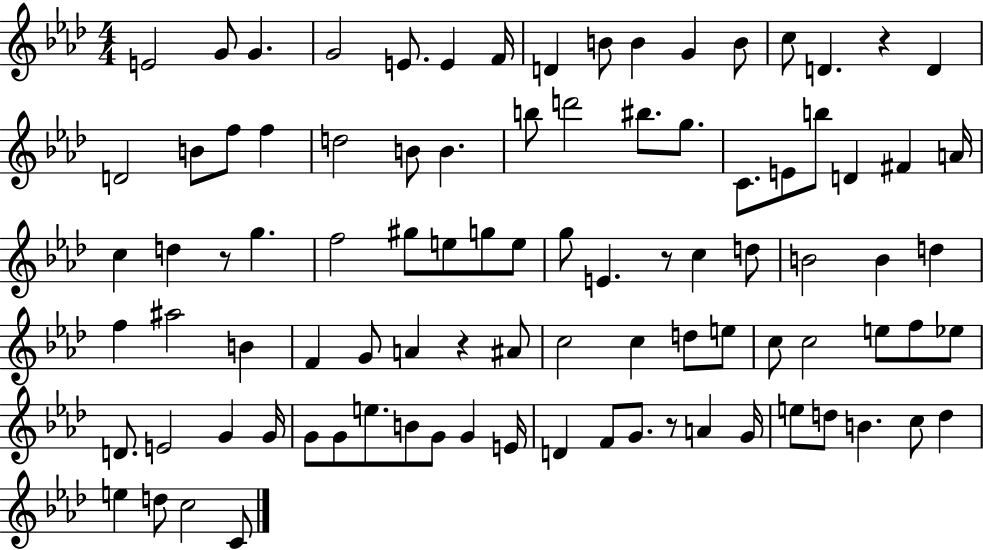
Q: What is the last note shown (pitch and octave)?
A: C4